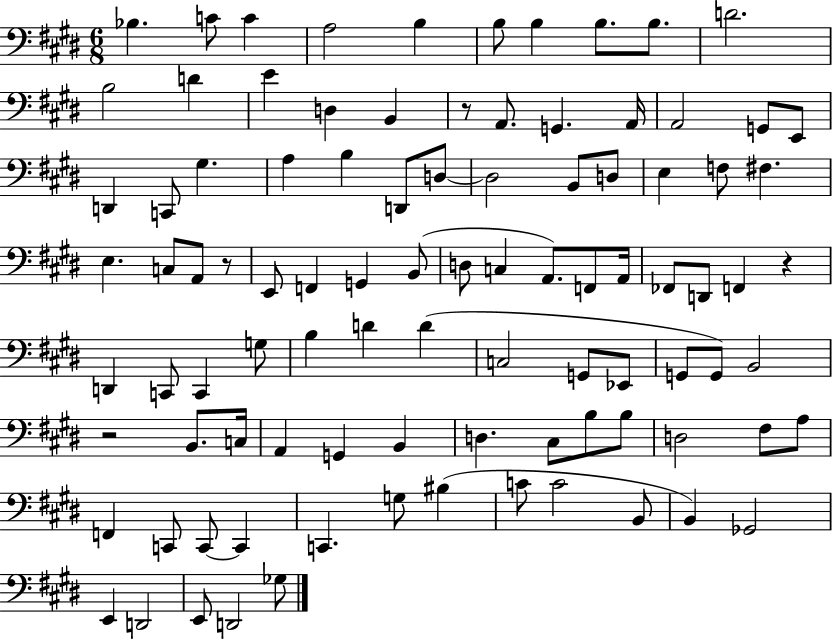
{
  \clef bass
  \numericTimeSignature
  \time 6/8
  \key e \major
  bes4. c'8 c'4 | a2 b4 | b8 b4 b8. b8. | d'2. | \break b2 d'4 | e'4 d4 b,4 | r8 a,8. g,4. a,16 | a,2 g,8 e,8 | \break d,4 c,8 gis4. | a4 b4 d,8 d8~ | d2 b,8 d8 | e4 f8 fis4. | \break e4. c8 a,8 r8 | e,8 f,4 g,4 b,8( | d8 c4 a,8.) f,8 a,16 | fes,8 d,8 f,4 r4 | \break d,4 c,8 c,4 g8 | b4 d'4 d'4( | c2 g,8 ees,8 | g,8 g,8) b,2 | \break r2 b,8. c16 | a,4 g,4 b,4 | d4. cis8 b8 b8 | d2 fis8 a8 | \break f,4 c,8 c,8~ c,4 | c,4. g8 bis4( | c'8 c'2 b,8 | b,4) ges,2 | \break e,4 d,2 | e,8 d,2 ges8 | \bar "|."
}